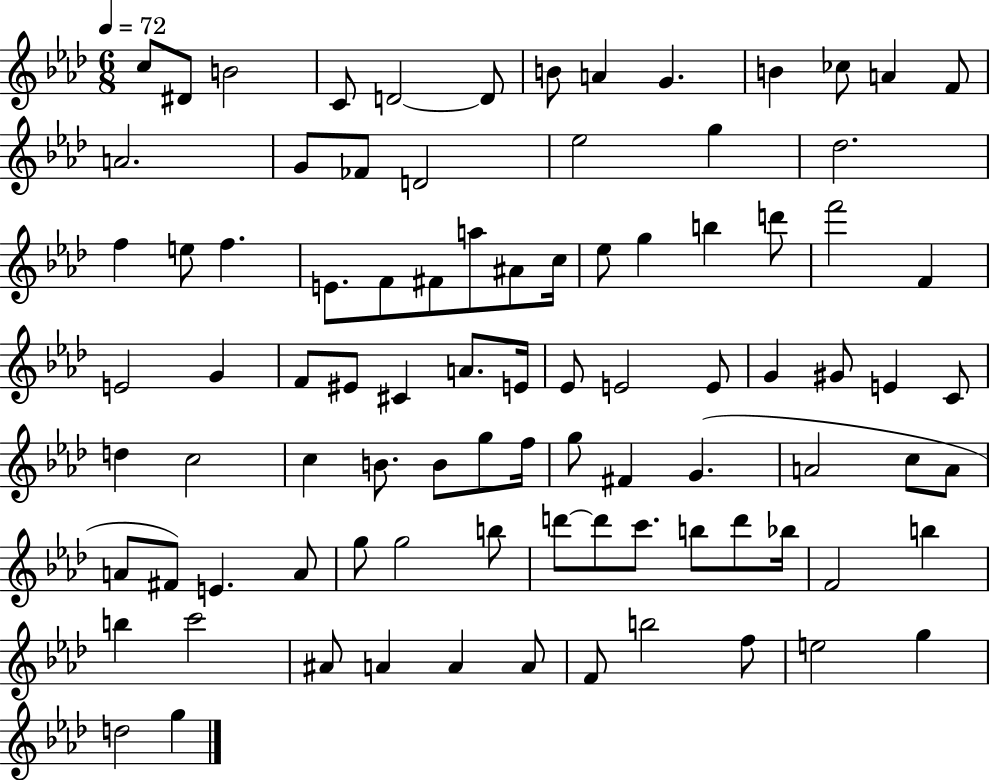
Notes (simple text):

C5/e D#4/e B4/h C4/e D4/h D4/e B4/e A4/q G4/q. B4/q Cb5/e A4/q F4/e A4/h. G4/e Fb4/e D4/h Eb5/h G5/q Db5/h. F5/q E5/e F5/q. E4/e. F4/e F#4/e A5/e A#4/e C5/s Eb5/e G5/q B5/q D6/e F6/h F4/q E4/h G4/q F4/e E#4/e C#4/q A4/e. E4/s Eb4/e E4/h E4/e G4/q G#4/e E4/q C4/e D5/q C5/h C5/q B4/e. B4/e G5/e F5/s G5/e F#4/q G4/q. A4/h C5/e A4/e A4/e F#4/e E4/q. A4/e G5/e G5/h B5/e D6/e D6/e C6/e. B5/e D6/e Bb5/s F4/h B5/q B5/q C6/h A#4/e A4/q A4/q A4/e F4/e B5/h F5/e E5/h G5/q D5/h G5/q